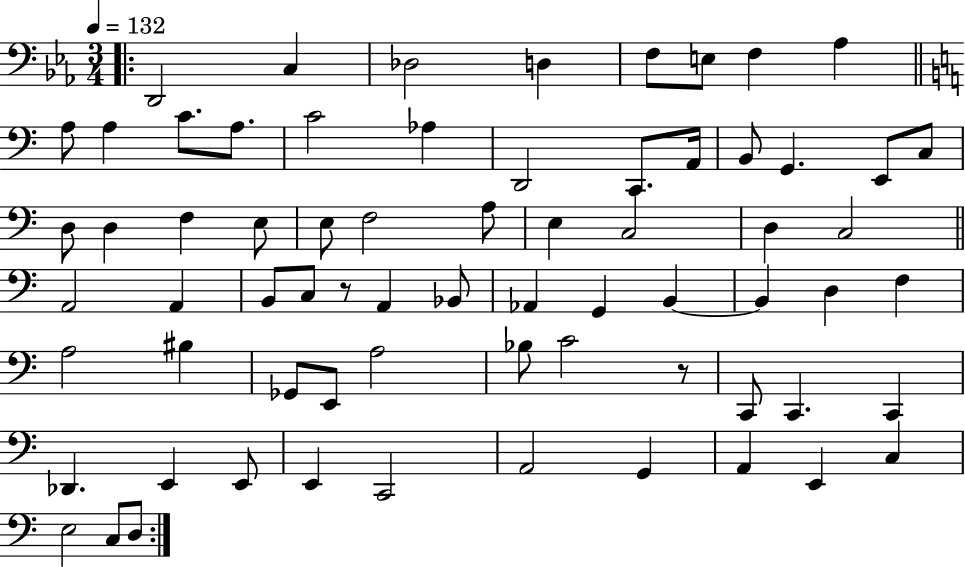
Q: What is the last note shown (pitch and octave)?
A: D3